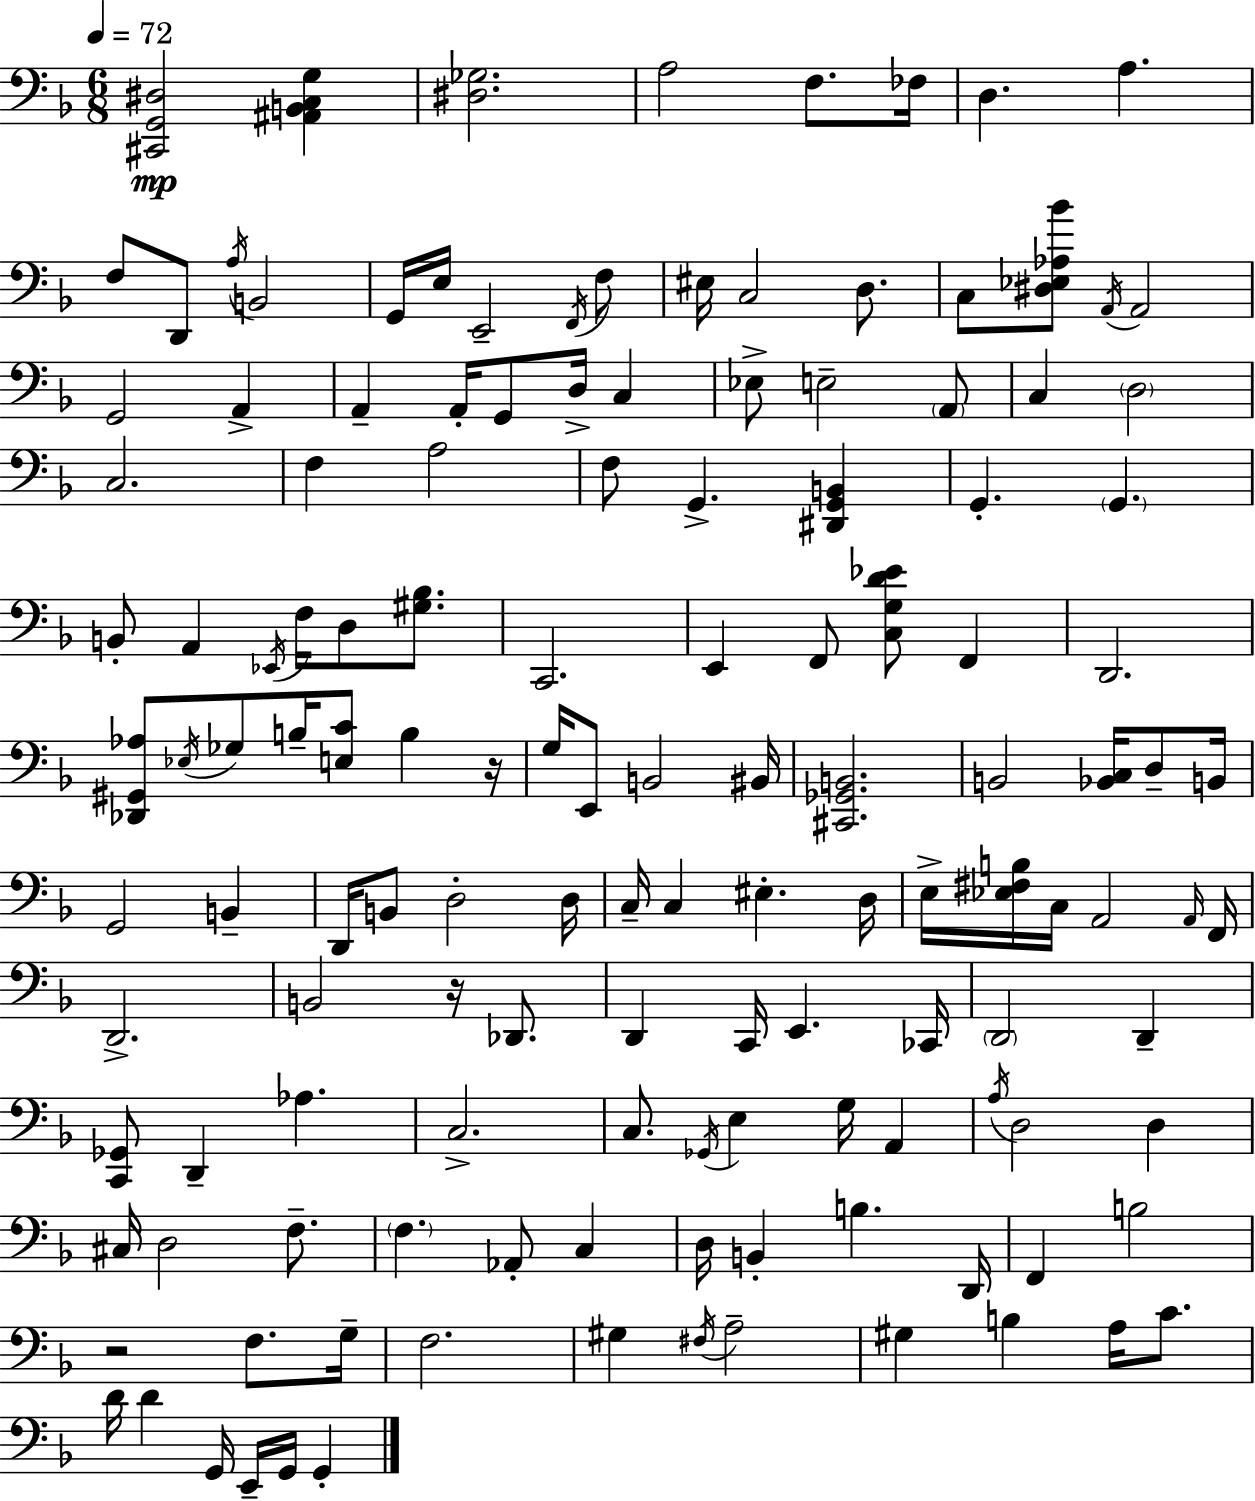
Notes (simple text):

[C#2,G2,D#3]/h [A#2,B2,C3,G3]/q [D#3,Gb3]/h. A3/h F3/e. Fb3/s D3/q. A3/q. F3/e D2/e {A3/s} B2/h G2/s E3/s E2/h {F2/s} F3/e E#3/s C3/h D3/e. C3/e [D#3,Eb3,Ab3,Bb4]/e {A2/s} A2/h G2/h A2/q A2/q A2/s G2/e D3/s C3/q Eb3/e E3/h A2/e C3/q D3/h C3/h. F3/q A3/h F3/e G2/q. [D#2,G2,B2]/q G2/q. G2/q. B2/e A2/q {Eb2/s} F3/s D3/e [G#3,Bb3]/e. C2/h. E2/q F2/e [C3,G3,D4,Eb4]/e F2/q D2/h. [Db2,G#2,Ab3]/e {Eb3/s} Gb3/e B3/s [E3,C4]/e B3/q R/s G3/s E2/e B2/h B#2/s [C#2,Gb2,B2]/h. B2/h [Bb2,C3]/s D3/e B2/s G2/h B2/q D2/s B2/e D3/h D3/s C3/s C3/q E#3/q. D3/s E3/s [Eb3,F#3,B3]/s C3/s A2/h {A2/s} F2/s D2/h. B2/h R/s Db2/e. D2/q C2/s E2/q. Cb2/s D2/h D2/q [C2,Gb2]/e D2/q Ab3/q. C3/h. C3/e. {Gb2/s} E3/q G3/s A2/q {A3/s} D3/h D3/q C#3/s D3/h F3/e. F3/q. Ab2/e C3/q D3/s B2/q B3/q. D2/s F2/q B3/h R/h F3/e. G3/s F3/h. G#3/q {F#3/s} A3/h G#3/q B3/q A3/s C4/e. D4/s D4/q G2/s E2/s G2/s G2/q